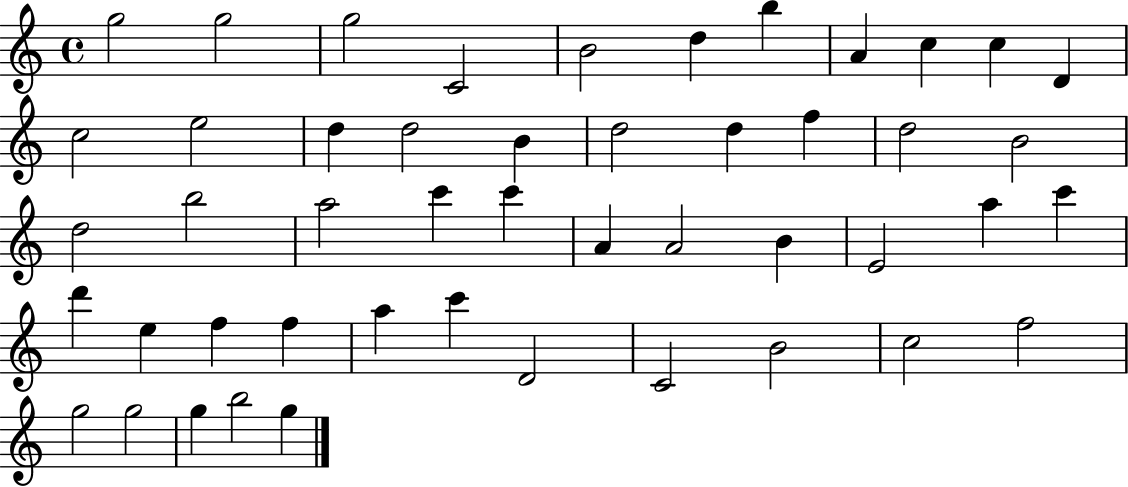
G5/h G5/h G5/h C4/h B4/h D5/q B5/q A4/q C5/q C5/q D4/q C5/h E5/h D5/q D5/h B4/q D5/h D5/q F5/q D5/h B4/h D5/h B5/h A5/h C6/q C6/q A4/q A4/h B4/q E4/h A5/q C6/q D6/q E5/q F5/q F5/q A5/q C6/q D4/h C4/h B4/h C5/h F5/h G5/h G5/h G5/q B5/h G5/q